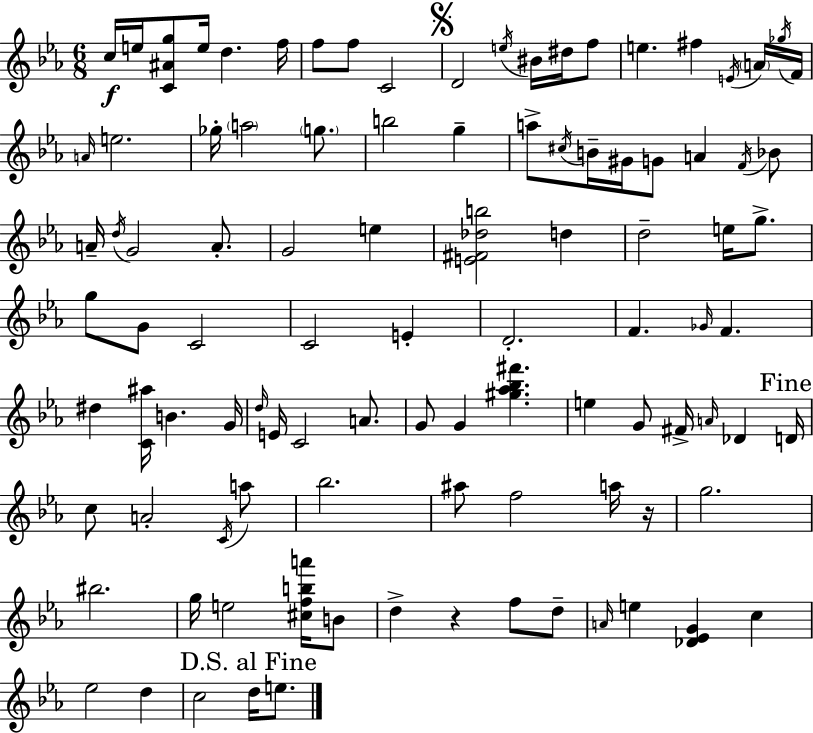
{
  \clef treble
  \numericTimeSignature
  \time 6/8
  \key c \minor
  c''16\f e''16 <c' ais' g''>8 e''16 d''4. f''16 | f''8 f''8 c'2 | \mark \markup { \musicglyph "scripts.segno" } d'2 \acciaccatura { e''16 } bis'16 dis''16 f''8 | e''4. fis''4 \acciaccatura { e'16 } \parenthesize a'16 \acciaccatura { ges''16 } f'16 | \break \grace { a'16 } e''2. | ges''16-. \parenthesize a''2 \parenthesize g''8. | b''2 g''4-- | a''8-> \acciaccatura { cis''16 } b'16-- gis'16 g'8 a'4 \acciaccatura { f'16 } bes'8 | \break a'16-- \acciaccatura { d''16 } g'2 a'8.-. | g'2 e''4 | <e' fis' des'' b''>2 d''4 | d''2-- e''16 g''8.-> | \break g''8 g'8 c'2 | c'2 e'4-. | d'2.-. | f'4. \grace { ges'16 } f'4. | \break dis''4 <c' ais''>16 b'4. g'16 | \grace { d''16 } e'16 c'2 a'8. | g'8 g'4 <gis'' aes'' bes'' fis'''>4. | e''4 g'8 fis'16-> \grace { a'16 } des'4 d'16 | \break \once \override Score.RehearsalMark.break-visibility = #begin-of-line-invisible \once \override Score.RehearsalMark.self-alignment-X = #RIGHT \mark "Fine" c''8 a'2-. \acciaccatura { c'16 } a''8 | bes''2. | ais''8 f''2 a''16 r16 | g''2. | \break bis''2. | g''16 e''2 <cis'' f'' b'' a'''>16 b'8 | d''4-> r4 f''8 d''8-- | \grace { a'16 } e''4 <des' ees' g'>4 c''4 | \break ees''2 d''4 | c''2 d''16 e''8. | \once \override Score.RehearsalMark.break-visibility = #begin-of-line-invisible \once \override Score.RehearsalMark.self-alignment-X = #RIGHT \mark "D.S. al Fine" \bar "|."
}